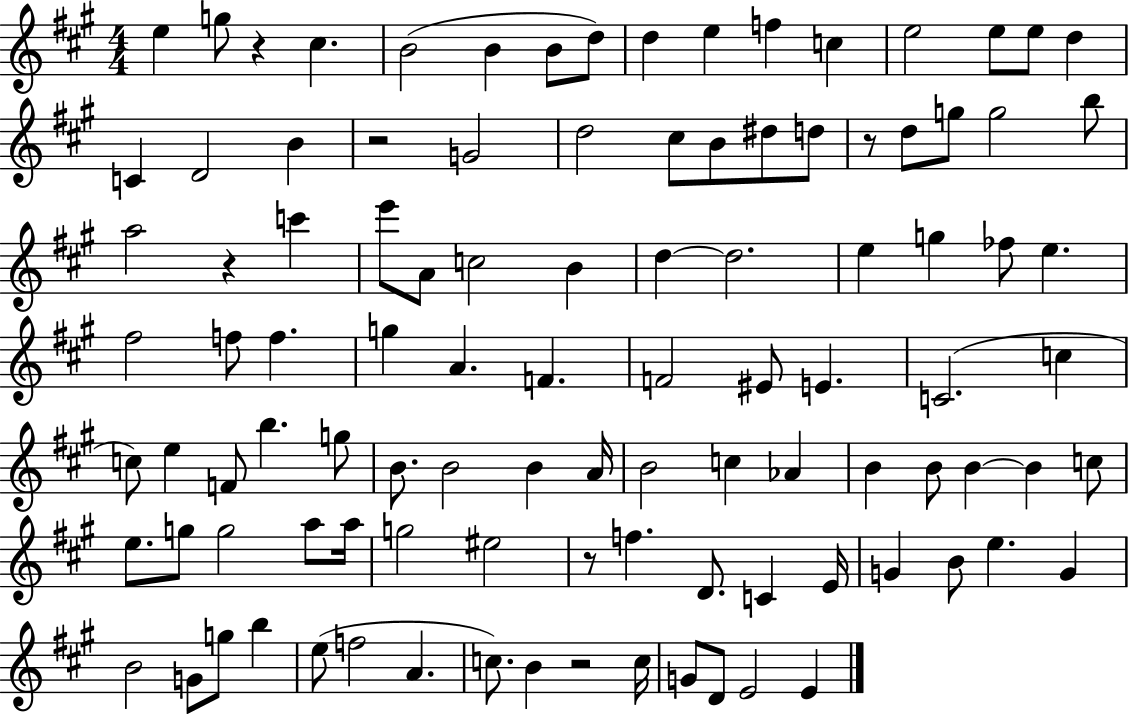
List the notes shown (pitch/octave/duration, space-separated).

E5/q G5/e R/q C#5/q. B4/h B4/q B4/e D5/e D5/q E5/q F5/q C5/q E5/h E5/e E5/e D5/q C4/q D4/h B4/q R/h G4/h D5/h C#5/e B4/e D#5/e D5/e R/e D5/e G5/e G5/h B5/e A5/h R/q C6/q E6/e A4/e C5/h B4/q D5/q D5/h. E5/q G5/q Fb5/e E5/q. F#5/h F5/e F5/q. G5/q A4/q. F4/q. F4/h E#4/e E4/q. C4/h. C5/q C5/e E5/q F4/e B5/q. G5/e B4/e. B4/h B4/q A4/s B4/h C5/q Ab4/q B4/q B4/e B4/q B4/q C5/e E5/e. G5/e G5/h A5/e A5/s G5/h E#5/h R/e F5/q. D4/e. C4/q E4/s G4/q B4/e E5/q. G4/q B4/h G4/e G5/e B5/q E5/e F5/h A4/q. C5/e. B4/q R/h C5/s G4/e D4/e E4/h E4/q